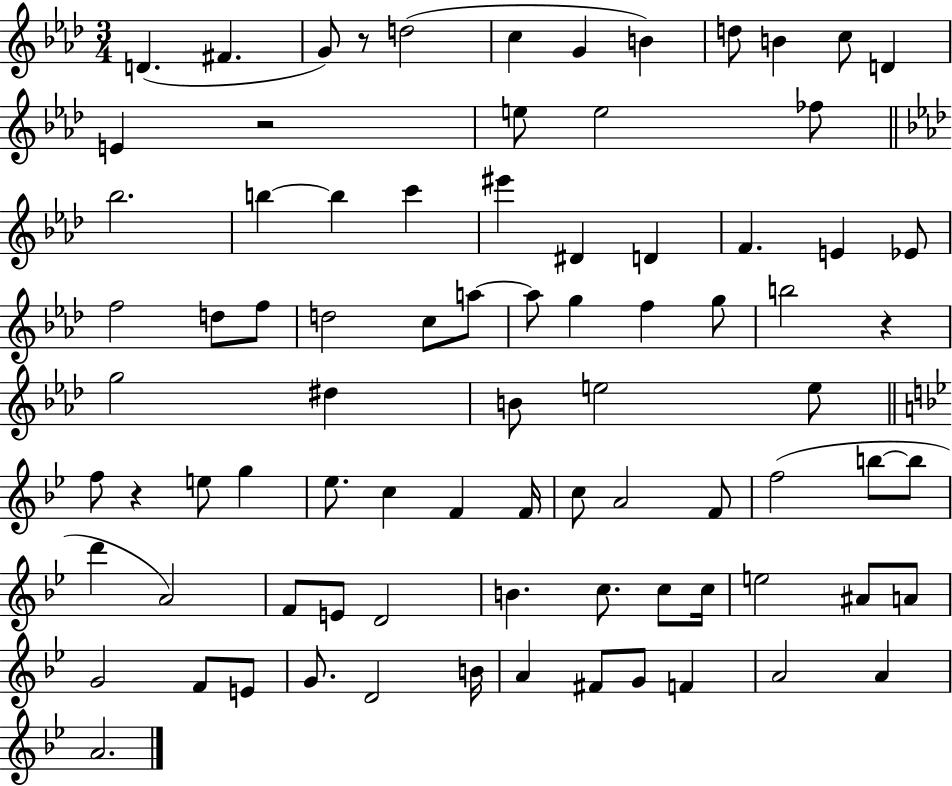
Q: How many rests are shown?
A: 4